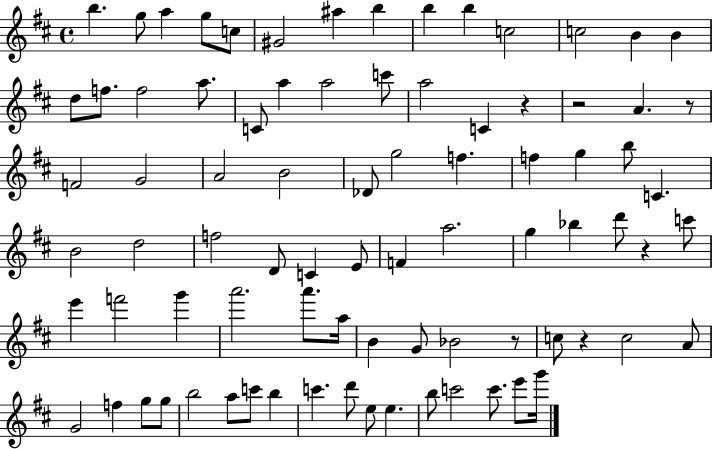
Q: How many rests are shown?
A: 6